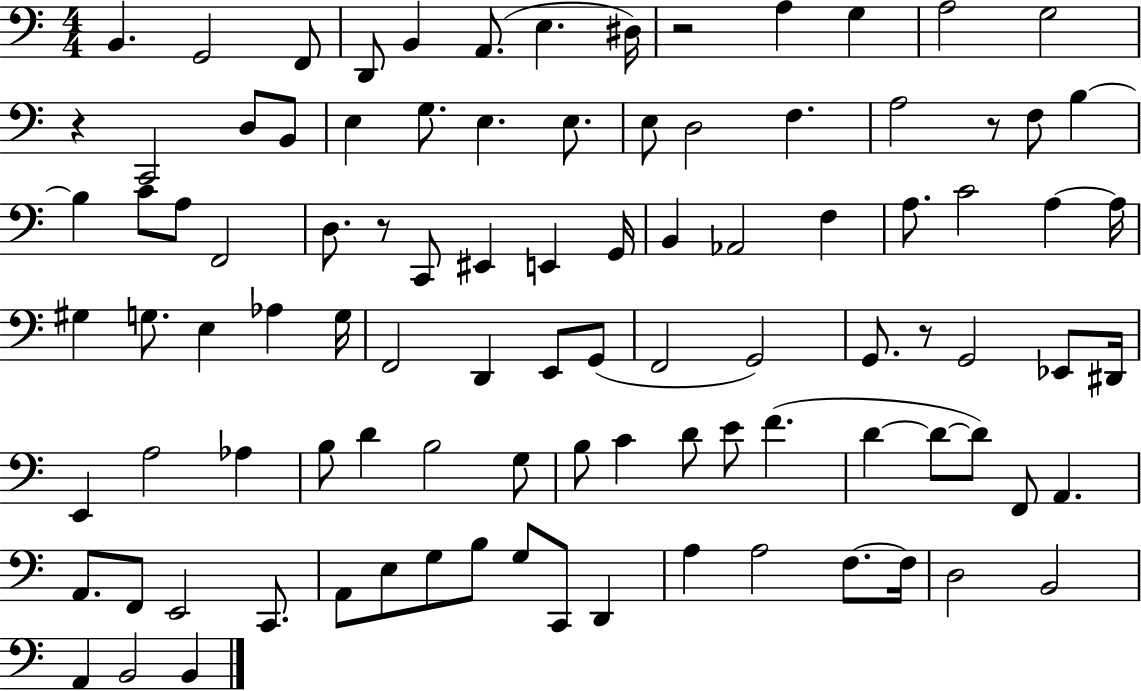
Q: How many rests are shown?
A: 5